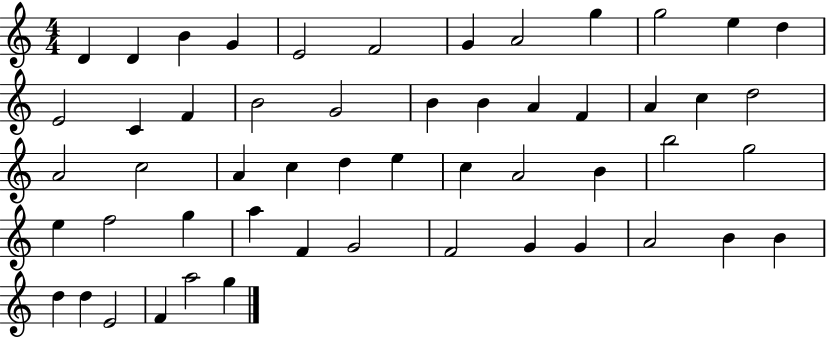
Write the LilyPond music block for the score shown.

{
  \clef treble
  \numericTimeSignature
  \time 4/4
  \key c \major
  d'4 d'4 b'4 g'4 | e'2 f'2 | g'4 a'2 g''4 | g''2 e''4 d''4 | \break e'2 c'4 f'4 | b'2 g'2 | b'4 b'4 a'4 f'4 | a'4 c''4 d''2 | \break a'2 c''2 | a'4 c''4 d''4 e''4 | c''4 a'2 b'4 | b''2 g''2 | \break e''4 f''2 g''4 | a''4 f'4 g'2 | f'2 g'4 g'4 | a'2 b'4 b'4 | \break d''4 d''4 e'2 | f'4 a''2 g''4 | \bar "|."
}